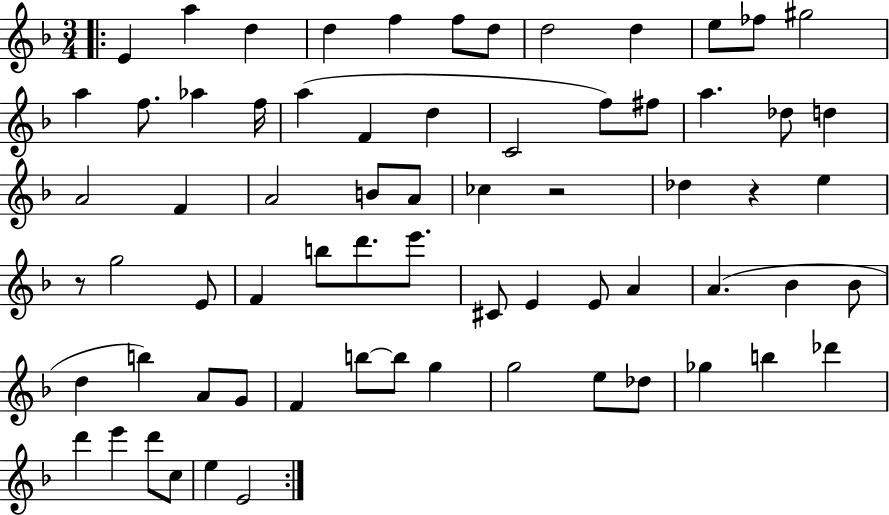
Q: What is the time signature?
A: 3/4